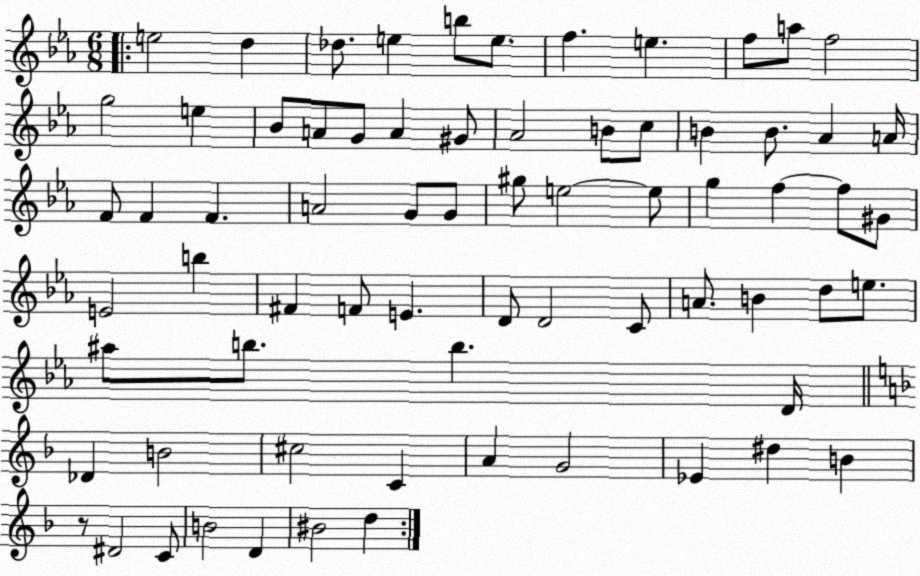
X:1
T:
M:6/8
L:1/8
K:Eb
|: =e4 d2 | _d3/2 =e2 =b =e3/2 | f3 =e3 | f =a f4 |
g4 =e2 | B =A G =A2 ^G | A4 =B c | =B2 =B3/2 A2 =A/2 |
F F2 F3 | =A4 G G | ^g =e4- =e | g2 f2- f ^G |
=E4 =b2 | ^F2 =F =E3 | D D4 C | =A3/2 =B2 d =e3/2 |
^a =b3/2 =b3 D/2 ||
K:F
_D2 =B4 | ^c4 =C2 | A2 G4 | _E2 ^d2 =B2 |
z ^D4 C | =B4 D2 | ^B4 d2 :|